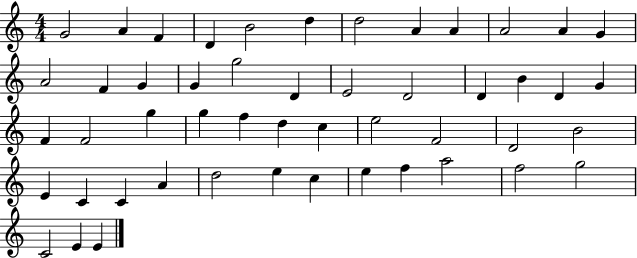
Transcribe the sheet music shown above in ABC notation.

X:1
T:
M:4/4
L:1/8
K:C
G4 A2 F2 | D2 B4 d2 | d4 A2 A2 | A4 A2 G2 |
A4 F2 G2 | G2 g4 D2 | E4 D4 | D2 B2 D2 G2 |
F2 F4 g2 | g2 f2 d2 c2 | e4 F4 | D4 B4 |
E2 C2 C2 A2 | d4 e2 c2 | e2 f2 a4 | f4 g4 |
C4 E2 E2 |]